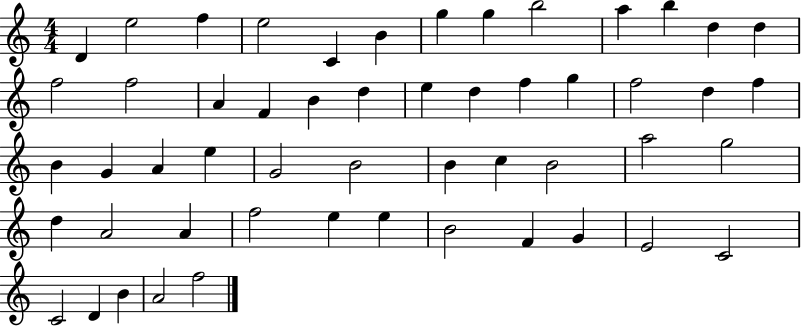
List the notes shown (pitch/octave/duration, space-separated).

D4/q E5/h F5/q E5/h C4/q B4/q G5/q G5/q B5/h A5/q B5/q D5/q D5/q F5/h F5/h A4/q F4/q B4/q D5/q E5/q D5/q F5/q G5/q F5/h D5/q F5/q B4/q G4/q A4/q E5/q G4/h B4/h B4/q C5/q B4/h A5/h G5/h D5/q A4/h A4/q F5/h E5/q E5/q B4/h F4/q G4/q E4/h C4/h C4/h D4/q B4/q A4/h F5/h